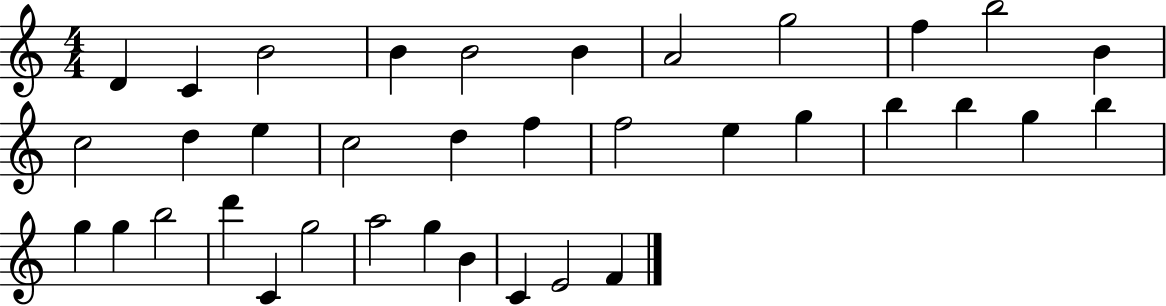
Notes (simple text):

D4/q C4/q B4/h B4/q B4/h B4/q A4/h G5/h F5/q B5/h B4/q C5/h D5/q E5/q C5/h D5/q F5/q F5/h E5/q G5/q B5/q B5/q G5/q B5/q G5/q G5/q B5/h D6/q C4/q G5/h A5/h G5/q B4/q C4/q E4/h F4/q